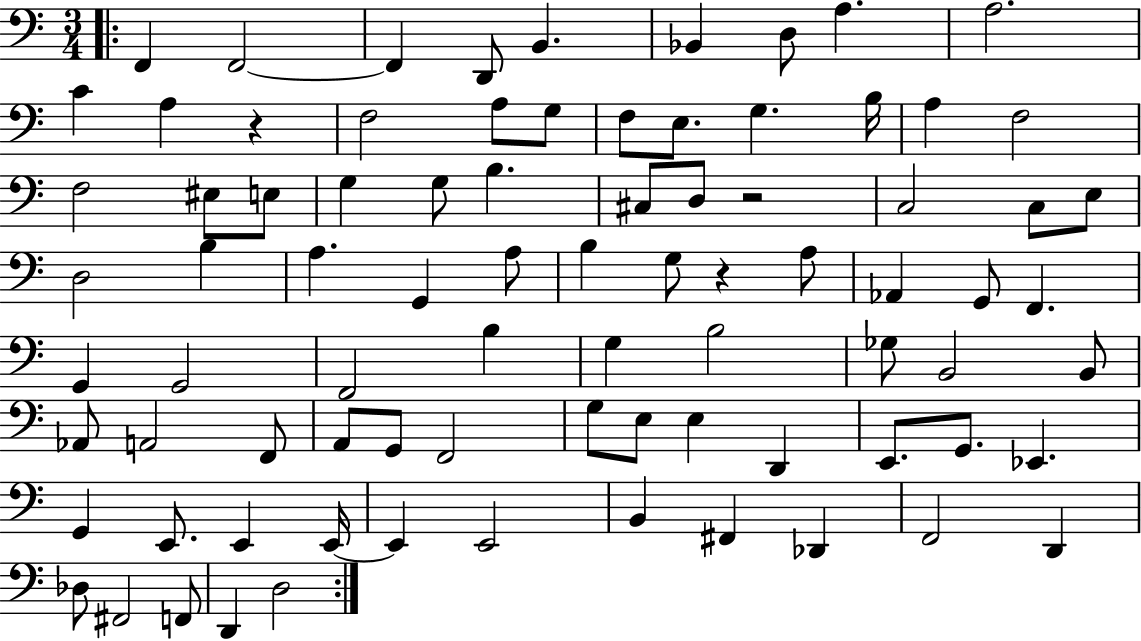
{
  \clef bass
  \numericTimeSignature
  \time 3/4
  \key c \major
  \repeat volta 2 { \bar ".|:" f,4 f,2~ | f,4 d,8 b,4. | bes,4 d8 a4. | a2. | \break c'4 a4 r4 | f2 a8 g8 | f8 e8. g4. b16 | a4 f2 | \break f2 eis8 e8 | g4 g8 b4. | cis8 d8 r2 | c2 c8 e8 | \break d2 b4 | a4. g,4 a8 | b4 g8 r4 a8 | aes,4 g,8 f,4. | \break g,4 g,2 | f,2 b4 | g4 b2 | ges8 b,2 b,8 | \break aes,8 a,2 f,8 | a,8 g,8 f,2 | g8 e8 e4 d,4 | e,8. g,8. ees,4. | \break g,4 e,8. e,4 e,16~ | e,4 e,2 | b,4 fis,4 des,4 | f,2 d,4 | \break des8 fis,2 f,8 | d,4 d2 | }
}